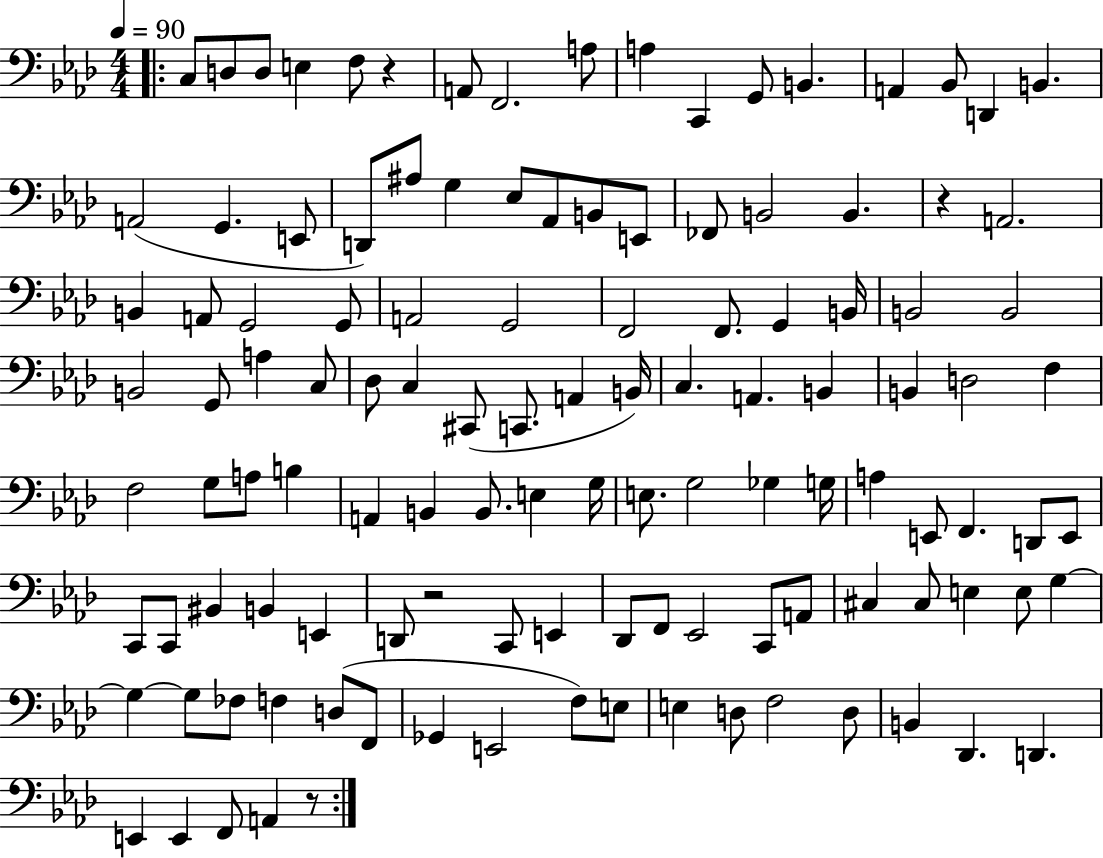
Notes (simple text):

C3/e D3/e D3/e E3/q F3/e R/q A2/e F2/h. A3/e A3/q C2/q G2/e B2/q. A2/q Bb2/e D2/q B2/q. A2/h G2/q. E2/e D2/e A#3/e G3/q Eb3/e Ab2/e B2/e E2/e Fb2/e B2/h B2/q. R/q A2/h. B2/q A2/e G2/h G2/e A2/h G2/h F2/h F2/e. G2/q B2/s B2/h B2/h B2/h G2/e A3/q C3/e Db3/e C3/q C#2/e C2/e. A2/q B2/s C3/q. A2/q. B2/q B2/q D3/h F3/q F3/h G3/e A3/e B3/q A2/q B2/q B2/e. E3/q G3/s E3/e. G3/h Gb3/q G3/s A3/q E2/e F2/q. D2/e E2/e C2/e C2/e B#2/q B2/q E2/q D2/e R/h C2/e E2/q Db2/e F2/e Eb2/h C2/e A2/e C#3/q C#3/e E3/q E3/e G3/q G3/q G3/e Fb3/e F3/q D3/e F2/e Gb2/q E2/h F3/e E3/e E3/q D3/e F3/h D3/e B2/q Db2/q. D2/q. E2/q E2/q F2/e A2/q R/e